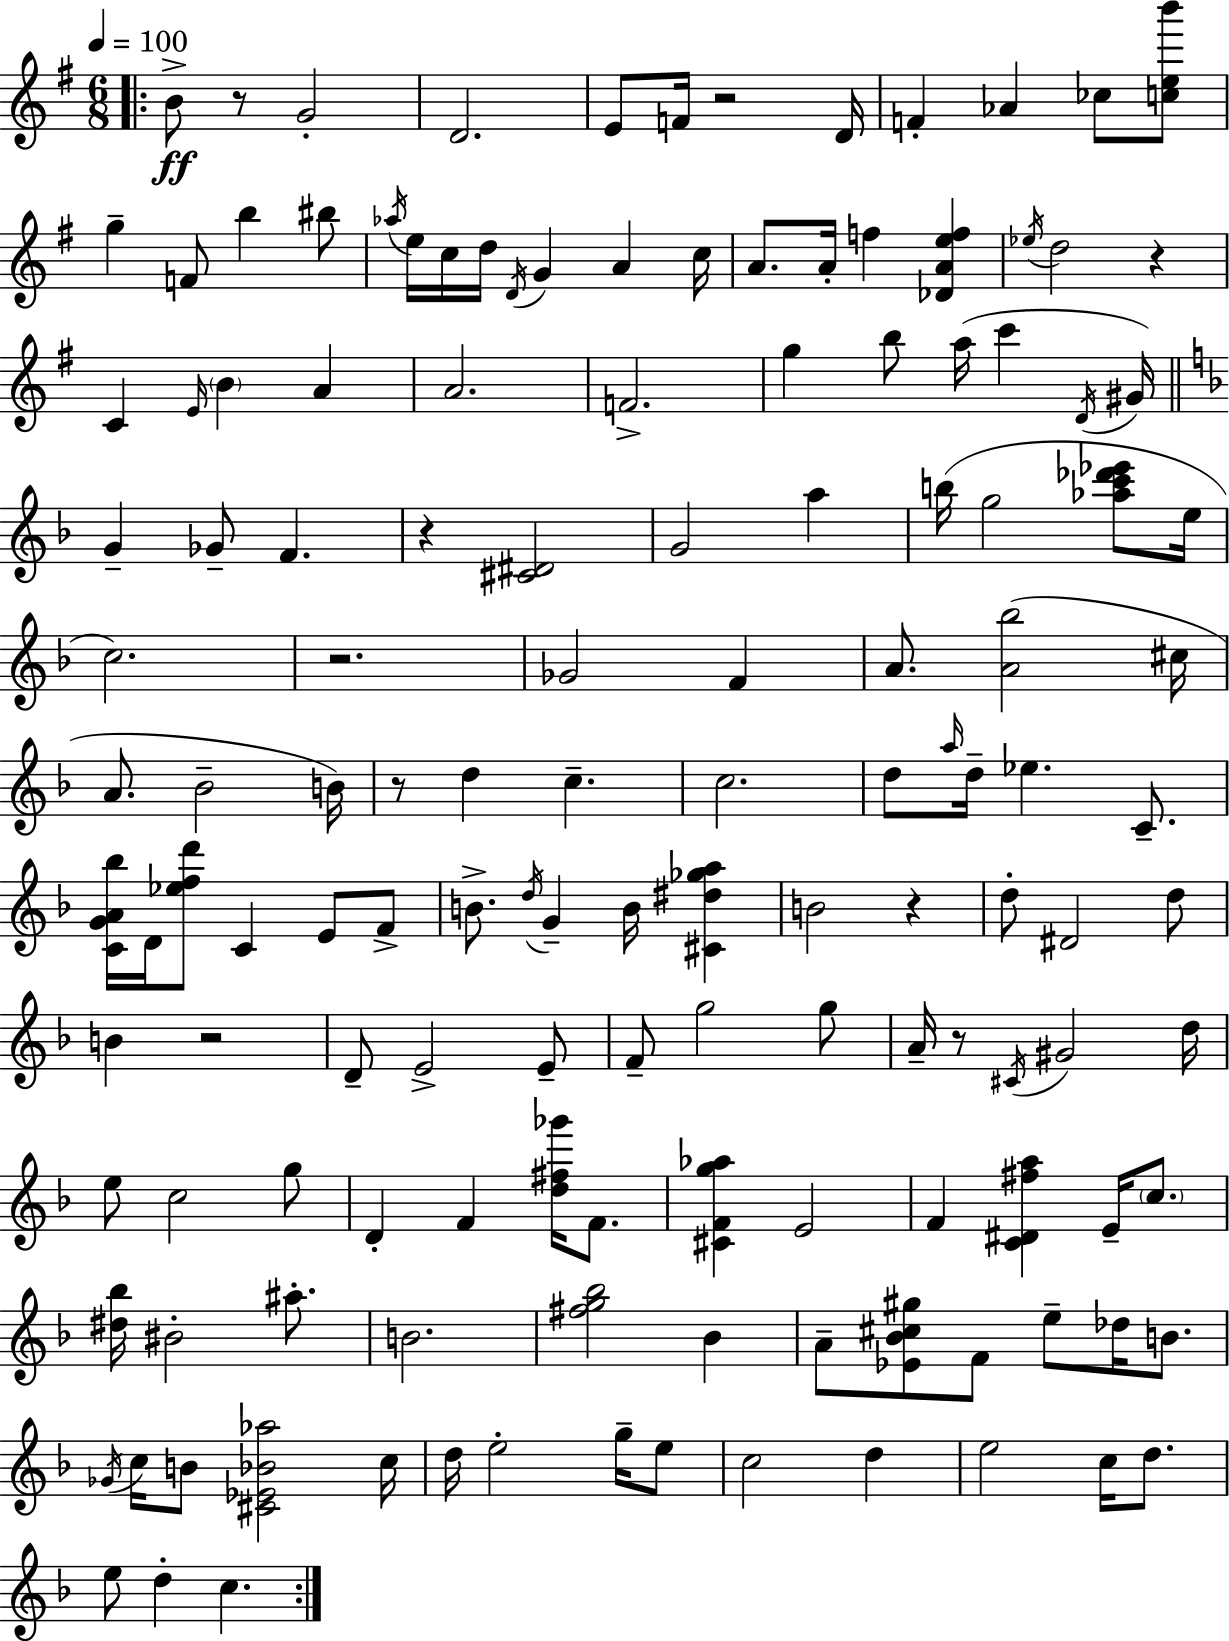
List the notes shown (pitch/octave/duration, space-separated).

B4/e R/e G4/h D4/h. E4/e F4/s R/h D4/s F4/q Ab4/q Cb5/e [C5,E5,B6]/e G5/q F4/e B5/q B#5/e {Ab5/s} E5/s C5/s D5/s {D4/s} G4/q A4/q C5/s A4/e. A4/s F5/q [Db4,A4,E5,F5]/q {Eb5/s} D5/h R/q C4/q {E4/s} B4/q A4/q A4/h. F4/h. G5/q B5/e A5/s C6/q {D4/s} G#4/s G4/q Gb4/e F4/q. R/q [C#4,D#4]/h G4/h A5/q B5/s G5/h [Ab5,C6,Db6,Eb6]/e E5/s C5/h. R/h. Gb4/h F4/q A4/e. [A4,Bb5]/h C#5/s A4/e. Bb4/h B4/s R/e D5/q C5/q. C5/h. D5/e {A5/s} D5/s Eb5/q. C4/e. [C4,G4,A4,Bb5]/s D4/s [Eb5,F5,D6]/e C4/q E4/e F4/e B4/e. {D5/s} G4/q B4/s [C#4,D#5,Gb5,A5]/q B4/h R/q D5/e D#4/h D5/e B4/q R/h D4/e E4/h E4/e F4/e G5/h G5/e A4/s R/e {C#4/s} G#4/h D5/s E5/e C5/h G5/e D4/q F4/q [D5,F#5,Gb6]/s F4/e. [C#4,F4,G5,Ab5]/q E4/h F4/q [C4,D#4,F#5,A5]/q E4/s C5/e. [D#5,Bb5]/s B#4/h A#5/e. B4/h. [F#5,G5,Bb5]/h Bb4/q A4/e [Eb4,Bb4,C#5,G#5]/e F4/e E5/e Db5/s B4/e. {Gb4/s} C5/s B4/e [C#4,Eb4,Bb4,Ab5]/h C5/s D5/s E5/h G5/s E5/e C5/h D5/q E5/h C5/s D5/e. E5/e D5/q C5/q.